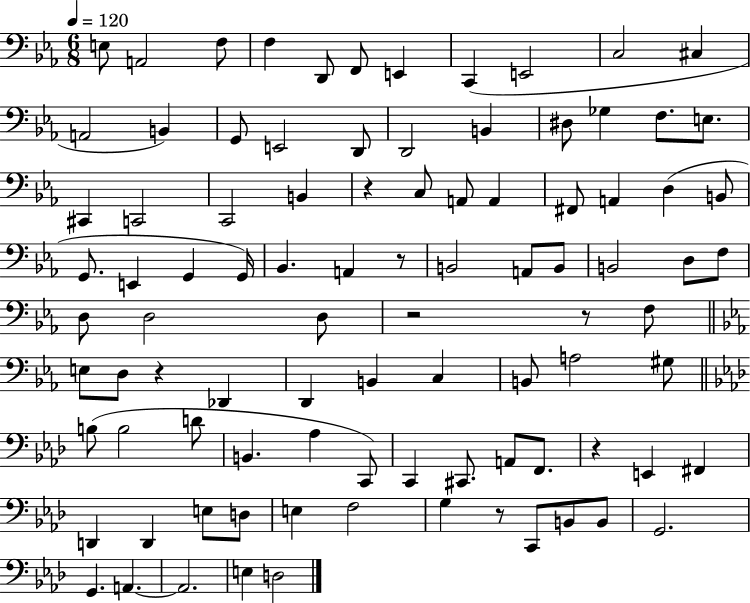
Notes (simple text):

E3/e A2/h F3/e F3/q D2/e F2/e E2/q C2/q E2/h C3/h C#3/q A2/h B2/q G2/e E2/h D2/e D2/h B2/q D#3/e Gb3/q F3/e. E3/e. C#2/q C2/h C2/h B2/q R/q C3/e A2/e A2/q F#2/e A2/q D3/q B2/e G2/e. E2/q G2/q G2/s Bb2/q. A2/q R/e B2/h A2/e B2/e B2/h D3/e F3/e D3/e D3/h D3/e R/h R/e F3/e E3/e D3/e R/q Db2/q D2/q B2/q C3/q B2/e A3/h G#3/e B3/e B3/h D4/e B2/q. Ab3/q C2/e C2/q C#2/e. A2/e F2/e. R/q E2/q F#2/q D2/q D2/q E3/e D3/e E3/q F3/h G3/q R/e C2/e B2/e B2/e G2/h. G2/q. A2/q. A2/h. E3/q D3/h